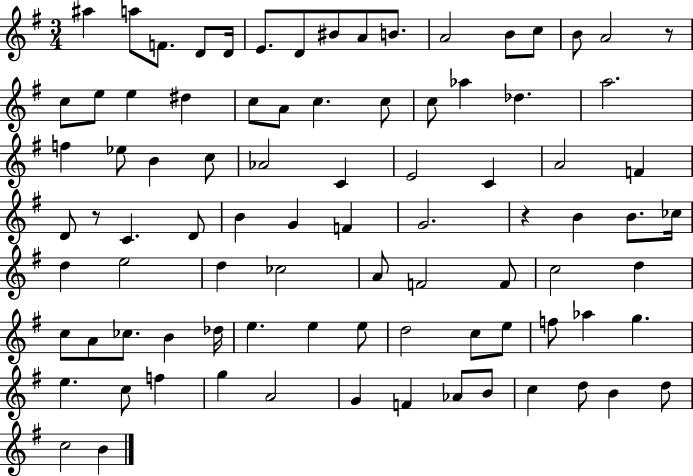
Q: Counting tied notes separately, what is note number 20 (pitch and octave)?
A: C5